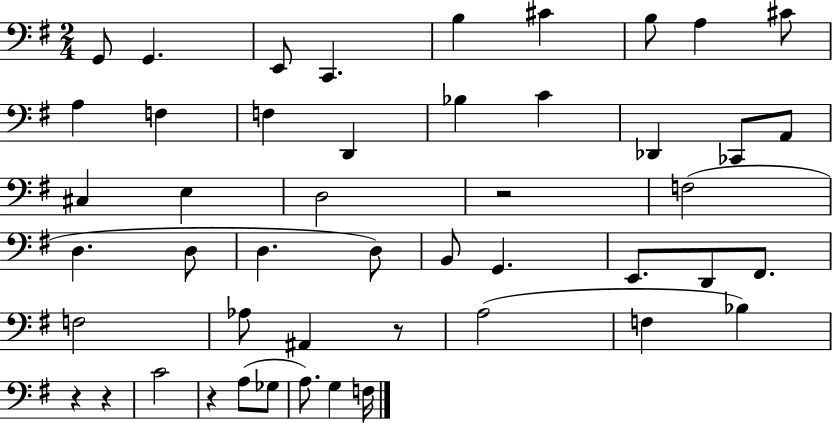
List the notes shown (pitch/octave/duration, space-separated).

G2/e G2/q. E2/e C2/q. B3/q C#4/q B3/e A3/q C#4/e A3/q F3/q F3/q D2/q Bb3/q C4/q Db2/q Cb2/e A2/e C#3/q E3/q D3/h R/h F3/h D3/q. D3/e D3/q. D3/e B2/e G2/q. E2/e. D2/e F#2/e. F3/h Ab3/e A#2/q R/e A3/h F3/q Bb3/q R/q R/q C4/h R/q A3/e Gb3/e A3/e. G3/q F3/s